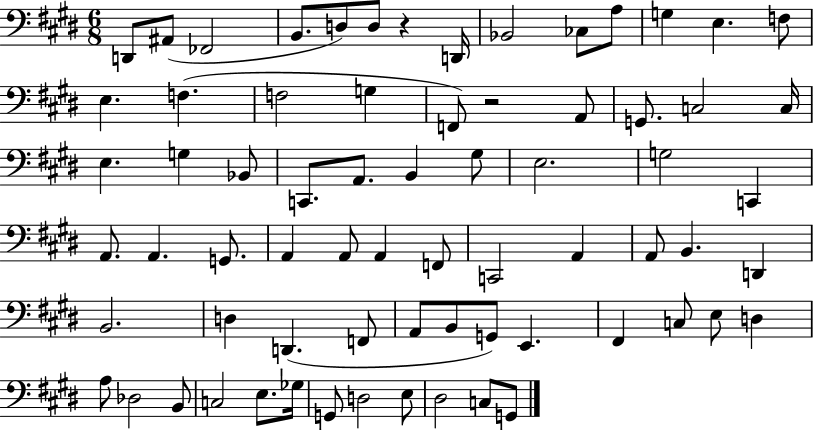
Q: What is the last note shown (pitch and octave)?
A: G2